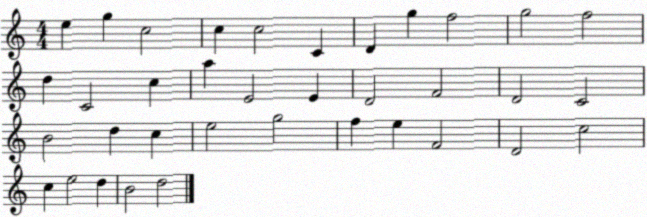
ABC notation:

X:1
T:
M:4/4
L:1/8
K:C
e2 g2 c4 | c2 c4 C2 | D2 g2 f4 | g4 f4 |
d2 C4 c2 | a2 E4 E2 | D4 F4 | D4 C4 |
B4 d2 c2 | e4 g4 | f2 e2 F4 | D4 c4 |
c2 e4 d2 | B4 d4 |]